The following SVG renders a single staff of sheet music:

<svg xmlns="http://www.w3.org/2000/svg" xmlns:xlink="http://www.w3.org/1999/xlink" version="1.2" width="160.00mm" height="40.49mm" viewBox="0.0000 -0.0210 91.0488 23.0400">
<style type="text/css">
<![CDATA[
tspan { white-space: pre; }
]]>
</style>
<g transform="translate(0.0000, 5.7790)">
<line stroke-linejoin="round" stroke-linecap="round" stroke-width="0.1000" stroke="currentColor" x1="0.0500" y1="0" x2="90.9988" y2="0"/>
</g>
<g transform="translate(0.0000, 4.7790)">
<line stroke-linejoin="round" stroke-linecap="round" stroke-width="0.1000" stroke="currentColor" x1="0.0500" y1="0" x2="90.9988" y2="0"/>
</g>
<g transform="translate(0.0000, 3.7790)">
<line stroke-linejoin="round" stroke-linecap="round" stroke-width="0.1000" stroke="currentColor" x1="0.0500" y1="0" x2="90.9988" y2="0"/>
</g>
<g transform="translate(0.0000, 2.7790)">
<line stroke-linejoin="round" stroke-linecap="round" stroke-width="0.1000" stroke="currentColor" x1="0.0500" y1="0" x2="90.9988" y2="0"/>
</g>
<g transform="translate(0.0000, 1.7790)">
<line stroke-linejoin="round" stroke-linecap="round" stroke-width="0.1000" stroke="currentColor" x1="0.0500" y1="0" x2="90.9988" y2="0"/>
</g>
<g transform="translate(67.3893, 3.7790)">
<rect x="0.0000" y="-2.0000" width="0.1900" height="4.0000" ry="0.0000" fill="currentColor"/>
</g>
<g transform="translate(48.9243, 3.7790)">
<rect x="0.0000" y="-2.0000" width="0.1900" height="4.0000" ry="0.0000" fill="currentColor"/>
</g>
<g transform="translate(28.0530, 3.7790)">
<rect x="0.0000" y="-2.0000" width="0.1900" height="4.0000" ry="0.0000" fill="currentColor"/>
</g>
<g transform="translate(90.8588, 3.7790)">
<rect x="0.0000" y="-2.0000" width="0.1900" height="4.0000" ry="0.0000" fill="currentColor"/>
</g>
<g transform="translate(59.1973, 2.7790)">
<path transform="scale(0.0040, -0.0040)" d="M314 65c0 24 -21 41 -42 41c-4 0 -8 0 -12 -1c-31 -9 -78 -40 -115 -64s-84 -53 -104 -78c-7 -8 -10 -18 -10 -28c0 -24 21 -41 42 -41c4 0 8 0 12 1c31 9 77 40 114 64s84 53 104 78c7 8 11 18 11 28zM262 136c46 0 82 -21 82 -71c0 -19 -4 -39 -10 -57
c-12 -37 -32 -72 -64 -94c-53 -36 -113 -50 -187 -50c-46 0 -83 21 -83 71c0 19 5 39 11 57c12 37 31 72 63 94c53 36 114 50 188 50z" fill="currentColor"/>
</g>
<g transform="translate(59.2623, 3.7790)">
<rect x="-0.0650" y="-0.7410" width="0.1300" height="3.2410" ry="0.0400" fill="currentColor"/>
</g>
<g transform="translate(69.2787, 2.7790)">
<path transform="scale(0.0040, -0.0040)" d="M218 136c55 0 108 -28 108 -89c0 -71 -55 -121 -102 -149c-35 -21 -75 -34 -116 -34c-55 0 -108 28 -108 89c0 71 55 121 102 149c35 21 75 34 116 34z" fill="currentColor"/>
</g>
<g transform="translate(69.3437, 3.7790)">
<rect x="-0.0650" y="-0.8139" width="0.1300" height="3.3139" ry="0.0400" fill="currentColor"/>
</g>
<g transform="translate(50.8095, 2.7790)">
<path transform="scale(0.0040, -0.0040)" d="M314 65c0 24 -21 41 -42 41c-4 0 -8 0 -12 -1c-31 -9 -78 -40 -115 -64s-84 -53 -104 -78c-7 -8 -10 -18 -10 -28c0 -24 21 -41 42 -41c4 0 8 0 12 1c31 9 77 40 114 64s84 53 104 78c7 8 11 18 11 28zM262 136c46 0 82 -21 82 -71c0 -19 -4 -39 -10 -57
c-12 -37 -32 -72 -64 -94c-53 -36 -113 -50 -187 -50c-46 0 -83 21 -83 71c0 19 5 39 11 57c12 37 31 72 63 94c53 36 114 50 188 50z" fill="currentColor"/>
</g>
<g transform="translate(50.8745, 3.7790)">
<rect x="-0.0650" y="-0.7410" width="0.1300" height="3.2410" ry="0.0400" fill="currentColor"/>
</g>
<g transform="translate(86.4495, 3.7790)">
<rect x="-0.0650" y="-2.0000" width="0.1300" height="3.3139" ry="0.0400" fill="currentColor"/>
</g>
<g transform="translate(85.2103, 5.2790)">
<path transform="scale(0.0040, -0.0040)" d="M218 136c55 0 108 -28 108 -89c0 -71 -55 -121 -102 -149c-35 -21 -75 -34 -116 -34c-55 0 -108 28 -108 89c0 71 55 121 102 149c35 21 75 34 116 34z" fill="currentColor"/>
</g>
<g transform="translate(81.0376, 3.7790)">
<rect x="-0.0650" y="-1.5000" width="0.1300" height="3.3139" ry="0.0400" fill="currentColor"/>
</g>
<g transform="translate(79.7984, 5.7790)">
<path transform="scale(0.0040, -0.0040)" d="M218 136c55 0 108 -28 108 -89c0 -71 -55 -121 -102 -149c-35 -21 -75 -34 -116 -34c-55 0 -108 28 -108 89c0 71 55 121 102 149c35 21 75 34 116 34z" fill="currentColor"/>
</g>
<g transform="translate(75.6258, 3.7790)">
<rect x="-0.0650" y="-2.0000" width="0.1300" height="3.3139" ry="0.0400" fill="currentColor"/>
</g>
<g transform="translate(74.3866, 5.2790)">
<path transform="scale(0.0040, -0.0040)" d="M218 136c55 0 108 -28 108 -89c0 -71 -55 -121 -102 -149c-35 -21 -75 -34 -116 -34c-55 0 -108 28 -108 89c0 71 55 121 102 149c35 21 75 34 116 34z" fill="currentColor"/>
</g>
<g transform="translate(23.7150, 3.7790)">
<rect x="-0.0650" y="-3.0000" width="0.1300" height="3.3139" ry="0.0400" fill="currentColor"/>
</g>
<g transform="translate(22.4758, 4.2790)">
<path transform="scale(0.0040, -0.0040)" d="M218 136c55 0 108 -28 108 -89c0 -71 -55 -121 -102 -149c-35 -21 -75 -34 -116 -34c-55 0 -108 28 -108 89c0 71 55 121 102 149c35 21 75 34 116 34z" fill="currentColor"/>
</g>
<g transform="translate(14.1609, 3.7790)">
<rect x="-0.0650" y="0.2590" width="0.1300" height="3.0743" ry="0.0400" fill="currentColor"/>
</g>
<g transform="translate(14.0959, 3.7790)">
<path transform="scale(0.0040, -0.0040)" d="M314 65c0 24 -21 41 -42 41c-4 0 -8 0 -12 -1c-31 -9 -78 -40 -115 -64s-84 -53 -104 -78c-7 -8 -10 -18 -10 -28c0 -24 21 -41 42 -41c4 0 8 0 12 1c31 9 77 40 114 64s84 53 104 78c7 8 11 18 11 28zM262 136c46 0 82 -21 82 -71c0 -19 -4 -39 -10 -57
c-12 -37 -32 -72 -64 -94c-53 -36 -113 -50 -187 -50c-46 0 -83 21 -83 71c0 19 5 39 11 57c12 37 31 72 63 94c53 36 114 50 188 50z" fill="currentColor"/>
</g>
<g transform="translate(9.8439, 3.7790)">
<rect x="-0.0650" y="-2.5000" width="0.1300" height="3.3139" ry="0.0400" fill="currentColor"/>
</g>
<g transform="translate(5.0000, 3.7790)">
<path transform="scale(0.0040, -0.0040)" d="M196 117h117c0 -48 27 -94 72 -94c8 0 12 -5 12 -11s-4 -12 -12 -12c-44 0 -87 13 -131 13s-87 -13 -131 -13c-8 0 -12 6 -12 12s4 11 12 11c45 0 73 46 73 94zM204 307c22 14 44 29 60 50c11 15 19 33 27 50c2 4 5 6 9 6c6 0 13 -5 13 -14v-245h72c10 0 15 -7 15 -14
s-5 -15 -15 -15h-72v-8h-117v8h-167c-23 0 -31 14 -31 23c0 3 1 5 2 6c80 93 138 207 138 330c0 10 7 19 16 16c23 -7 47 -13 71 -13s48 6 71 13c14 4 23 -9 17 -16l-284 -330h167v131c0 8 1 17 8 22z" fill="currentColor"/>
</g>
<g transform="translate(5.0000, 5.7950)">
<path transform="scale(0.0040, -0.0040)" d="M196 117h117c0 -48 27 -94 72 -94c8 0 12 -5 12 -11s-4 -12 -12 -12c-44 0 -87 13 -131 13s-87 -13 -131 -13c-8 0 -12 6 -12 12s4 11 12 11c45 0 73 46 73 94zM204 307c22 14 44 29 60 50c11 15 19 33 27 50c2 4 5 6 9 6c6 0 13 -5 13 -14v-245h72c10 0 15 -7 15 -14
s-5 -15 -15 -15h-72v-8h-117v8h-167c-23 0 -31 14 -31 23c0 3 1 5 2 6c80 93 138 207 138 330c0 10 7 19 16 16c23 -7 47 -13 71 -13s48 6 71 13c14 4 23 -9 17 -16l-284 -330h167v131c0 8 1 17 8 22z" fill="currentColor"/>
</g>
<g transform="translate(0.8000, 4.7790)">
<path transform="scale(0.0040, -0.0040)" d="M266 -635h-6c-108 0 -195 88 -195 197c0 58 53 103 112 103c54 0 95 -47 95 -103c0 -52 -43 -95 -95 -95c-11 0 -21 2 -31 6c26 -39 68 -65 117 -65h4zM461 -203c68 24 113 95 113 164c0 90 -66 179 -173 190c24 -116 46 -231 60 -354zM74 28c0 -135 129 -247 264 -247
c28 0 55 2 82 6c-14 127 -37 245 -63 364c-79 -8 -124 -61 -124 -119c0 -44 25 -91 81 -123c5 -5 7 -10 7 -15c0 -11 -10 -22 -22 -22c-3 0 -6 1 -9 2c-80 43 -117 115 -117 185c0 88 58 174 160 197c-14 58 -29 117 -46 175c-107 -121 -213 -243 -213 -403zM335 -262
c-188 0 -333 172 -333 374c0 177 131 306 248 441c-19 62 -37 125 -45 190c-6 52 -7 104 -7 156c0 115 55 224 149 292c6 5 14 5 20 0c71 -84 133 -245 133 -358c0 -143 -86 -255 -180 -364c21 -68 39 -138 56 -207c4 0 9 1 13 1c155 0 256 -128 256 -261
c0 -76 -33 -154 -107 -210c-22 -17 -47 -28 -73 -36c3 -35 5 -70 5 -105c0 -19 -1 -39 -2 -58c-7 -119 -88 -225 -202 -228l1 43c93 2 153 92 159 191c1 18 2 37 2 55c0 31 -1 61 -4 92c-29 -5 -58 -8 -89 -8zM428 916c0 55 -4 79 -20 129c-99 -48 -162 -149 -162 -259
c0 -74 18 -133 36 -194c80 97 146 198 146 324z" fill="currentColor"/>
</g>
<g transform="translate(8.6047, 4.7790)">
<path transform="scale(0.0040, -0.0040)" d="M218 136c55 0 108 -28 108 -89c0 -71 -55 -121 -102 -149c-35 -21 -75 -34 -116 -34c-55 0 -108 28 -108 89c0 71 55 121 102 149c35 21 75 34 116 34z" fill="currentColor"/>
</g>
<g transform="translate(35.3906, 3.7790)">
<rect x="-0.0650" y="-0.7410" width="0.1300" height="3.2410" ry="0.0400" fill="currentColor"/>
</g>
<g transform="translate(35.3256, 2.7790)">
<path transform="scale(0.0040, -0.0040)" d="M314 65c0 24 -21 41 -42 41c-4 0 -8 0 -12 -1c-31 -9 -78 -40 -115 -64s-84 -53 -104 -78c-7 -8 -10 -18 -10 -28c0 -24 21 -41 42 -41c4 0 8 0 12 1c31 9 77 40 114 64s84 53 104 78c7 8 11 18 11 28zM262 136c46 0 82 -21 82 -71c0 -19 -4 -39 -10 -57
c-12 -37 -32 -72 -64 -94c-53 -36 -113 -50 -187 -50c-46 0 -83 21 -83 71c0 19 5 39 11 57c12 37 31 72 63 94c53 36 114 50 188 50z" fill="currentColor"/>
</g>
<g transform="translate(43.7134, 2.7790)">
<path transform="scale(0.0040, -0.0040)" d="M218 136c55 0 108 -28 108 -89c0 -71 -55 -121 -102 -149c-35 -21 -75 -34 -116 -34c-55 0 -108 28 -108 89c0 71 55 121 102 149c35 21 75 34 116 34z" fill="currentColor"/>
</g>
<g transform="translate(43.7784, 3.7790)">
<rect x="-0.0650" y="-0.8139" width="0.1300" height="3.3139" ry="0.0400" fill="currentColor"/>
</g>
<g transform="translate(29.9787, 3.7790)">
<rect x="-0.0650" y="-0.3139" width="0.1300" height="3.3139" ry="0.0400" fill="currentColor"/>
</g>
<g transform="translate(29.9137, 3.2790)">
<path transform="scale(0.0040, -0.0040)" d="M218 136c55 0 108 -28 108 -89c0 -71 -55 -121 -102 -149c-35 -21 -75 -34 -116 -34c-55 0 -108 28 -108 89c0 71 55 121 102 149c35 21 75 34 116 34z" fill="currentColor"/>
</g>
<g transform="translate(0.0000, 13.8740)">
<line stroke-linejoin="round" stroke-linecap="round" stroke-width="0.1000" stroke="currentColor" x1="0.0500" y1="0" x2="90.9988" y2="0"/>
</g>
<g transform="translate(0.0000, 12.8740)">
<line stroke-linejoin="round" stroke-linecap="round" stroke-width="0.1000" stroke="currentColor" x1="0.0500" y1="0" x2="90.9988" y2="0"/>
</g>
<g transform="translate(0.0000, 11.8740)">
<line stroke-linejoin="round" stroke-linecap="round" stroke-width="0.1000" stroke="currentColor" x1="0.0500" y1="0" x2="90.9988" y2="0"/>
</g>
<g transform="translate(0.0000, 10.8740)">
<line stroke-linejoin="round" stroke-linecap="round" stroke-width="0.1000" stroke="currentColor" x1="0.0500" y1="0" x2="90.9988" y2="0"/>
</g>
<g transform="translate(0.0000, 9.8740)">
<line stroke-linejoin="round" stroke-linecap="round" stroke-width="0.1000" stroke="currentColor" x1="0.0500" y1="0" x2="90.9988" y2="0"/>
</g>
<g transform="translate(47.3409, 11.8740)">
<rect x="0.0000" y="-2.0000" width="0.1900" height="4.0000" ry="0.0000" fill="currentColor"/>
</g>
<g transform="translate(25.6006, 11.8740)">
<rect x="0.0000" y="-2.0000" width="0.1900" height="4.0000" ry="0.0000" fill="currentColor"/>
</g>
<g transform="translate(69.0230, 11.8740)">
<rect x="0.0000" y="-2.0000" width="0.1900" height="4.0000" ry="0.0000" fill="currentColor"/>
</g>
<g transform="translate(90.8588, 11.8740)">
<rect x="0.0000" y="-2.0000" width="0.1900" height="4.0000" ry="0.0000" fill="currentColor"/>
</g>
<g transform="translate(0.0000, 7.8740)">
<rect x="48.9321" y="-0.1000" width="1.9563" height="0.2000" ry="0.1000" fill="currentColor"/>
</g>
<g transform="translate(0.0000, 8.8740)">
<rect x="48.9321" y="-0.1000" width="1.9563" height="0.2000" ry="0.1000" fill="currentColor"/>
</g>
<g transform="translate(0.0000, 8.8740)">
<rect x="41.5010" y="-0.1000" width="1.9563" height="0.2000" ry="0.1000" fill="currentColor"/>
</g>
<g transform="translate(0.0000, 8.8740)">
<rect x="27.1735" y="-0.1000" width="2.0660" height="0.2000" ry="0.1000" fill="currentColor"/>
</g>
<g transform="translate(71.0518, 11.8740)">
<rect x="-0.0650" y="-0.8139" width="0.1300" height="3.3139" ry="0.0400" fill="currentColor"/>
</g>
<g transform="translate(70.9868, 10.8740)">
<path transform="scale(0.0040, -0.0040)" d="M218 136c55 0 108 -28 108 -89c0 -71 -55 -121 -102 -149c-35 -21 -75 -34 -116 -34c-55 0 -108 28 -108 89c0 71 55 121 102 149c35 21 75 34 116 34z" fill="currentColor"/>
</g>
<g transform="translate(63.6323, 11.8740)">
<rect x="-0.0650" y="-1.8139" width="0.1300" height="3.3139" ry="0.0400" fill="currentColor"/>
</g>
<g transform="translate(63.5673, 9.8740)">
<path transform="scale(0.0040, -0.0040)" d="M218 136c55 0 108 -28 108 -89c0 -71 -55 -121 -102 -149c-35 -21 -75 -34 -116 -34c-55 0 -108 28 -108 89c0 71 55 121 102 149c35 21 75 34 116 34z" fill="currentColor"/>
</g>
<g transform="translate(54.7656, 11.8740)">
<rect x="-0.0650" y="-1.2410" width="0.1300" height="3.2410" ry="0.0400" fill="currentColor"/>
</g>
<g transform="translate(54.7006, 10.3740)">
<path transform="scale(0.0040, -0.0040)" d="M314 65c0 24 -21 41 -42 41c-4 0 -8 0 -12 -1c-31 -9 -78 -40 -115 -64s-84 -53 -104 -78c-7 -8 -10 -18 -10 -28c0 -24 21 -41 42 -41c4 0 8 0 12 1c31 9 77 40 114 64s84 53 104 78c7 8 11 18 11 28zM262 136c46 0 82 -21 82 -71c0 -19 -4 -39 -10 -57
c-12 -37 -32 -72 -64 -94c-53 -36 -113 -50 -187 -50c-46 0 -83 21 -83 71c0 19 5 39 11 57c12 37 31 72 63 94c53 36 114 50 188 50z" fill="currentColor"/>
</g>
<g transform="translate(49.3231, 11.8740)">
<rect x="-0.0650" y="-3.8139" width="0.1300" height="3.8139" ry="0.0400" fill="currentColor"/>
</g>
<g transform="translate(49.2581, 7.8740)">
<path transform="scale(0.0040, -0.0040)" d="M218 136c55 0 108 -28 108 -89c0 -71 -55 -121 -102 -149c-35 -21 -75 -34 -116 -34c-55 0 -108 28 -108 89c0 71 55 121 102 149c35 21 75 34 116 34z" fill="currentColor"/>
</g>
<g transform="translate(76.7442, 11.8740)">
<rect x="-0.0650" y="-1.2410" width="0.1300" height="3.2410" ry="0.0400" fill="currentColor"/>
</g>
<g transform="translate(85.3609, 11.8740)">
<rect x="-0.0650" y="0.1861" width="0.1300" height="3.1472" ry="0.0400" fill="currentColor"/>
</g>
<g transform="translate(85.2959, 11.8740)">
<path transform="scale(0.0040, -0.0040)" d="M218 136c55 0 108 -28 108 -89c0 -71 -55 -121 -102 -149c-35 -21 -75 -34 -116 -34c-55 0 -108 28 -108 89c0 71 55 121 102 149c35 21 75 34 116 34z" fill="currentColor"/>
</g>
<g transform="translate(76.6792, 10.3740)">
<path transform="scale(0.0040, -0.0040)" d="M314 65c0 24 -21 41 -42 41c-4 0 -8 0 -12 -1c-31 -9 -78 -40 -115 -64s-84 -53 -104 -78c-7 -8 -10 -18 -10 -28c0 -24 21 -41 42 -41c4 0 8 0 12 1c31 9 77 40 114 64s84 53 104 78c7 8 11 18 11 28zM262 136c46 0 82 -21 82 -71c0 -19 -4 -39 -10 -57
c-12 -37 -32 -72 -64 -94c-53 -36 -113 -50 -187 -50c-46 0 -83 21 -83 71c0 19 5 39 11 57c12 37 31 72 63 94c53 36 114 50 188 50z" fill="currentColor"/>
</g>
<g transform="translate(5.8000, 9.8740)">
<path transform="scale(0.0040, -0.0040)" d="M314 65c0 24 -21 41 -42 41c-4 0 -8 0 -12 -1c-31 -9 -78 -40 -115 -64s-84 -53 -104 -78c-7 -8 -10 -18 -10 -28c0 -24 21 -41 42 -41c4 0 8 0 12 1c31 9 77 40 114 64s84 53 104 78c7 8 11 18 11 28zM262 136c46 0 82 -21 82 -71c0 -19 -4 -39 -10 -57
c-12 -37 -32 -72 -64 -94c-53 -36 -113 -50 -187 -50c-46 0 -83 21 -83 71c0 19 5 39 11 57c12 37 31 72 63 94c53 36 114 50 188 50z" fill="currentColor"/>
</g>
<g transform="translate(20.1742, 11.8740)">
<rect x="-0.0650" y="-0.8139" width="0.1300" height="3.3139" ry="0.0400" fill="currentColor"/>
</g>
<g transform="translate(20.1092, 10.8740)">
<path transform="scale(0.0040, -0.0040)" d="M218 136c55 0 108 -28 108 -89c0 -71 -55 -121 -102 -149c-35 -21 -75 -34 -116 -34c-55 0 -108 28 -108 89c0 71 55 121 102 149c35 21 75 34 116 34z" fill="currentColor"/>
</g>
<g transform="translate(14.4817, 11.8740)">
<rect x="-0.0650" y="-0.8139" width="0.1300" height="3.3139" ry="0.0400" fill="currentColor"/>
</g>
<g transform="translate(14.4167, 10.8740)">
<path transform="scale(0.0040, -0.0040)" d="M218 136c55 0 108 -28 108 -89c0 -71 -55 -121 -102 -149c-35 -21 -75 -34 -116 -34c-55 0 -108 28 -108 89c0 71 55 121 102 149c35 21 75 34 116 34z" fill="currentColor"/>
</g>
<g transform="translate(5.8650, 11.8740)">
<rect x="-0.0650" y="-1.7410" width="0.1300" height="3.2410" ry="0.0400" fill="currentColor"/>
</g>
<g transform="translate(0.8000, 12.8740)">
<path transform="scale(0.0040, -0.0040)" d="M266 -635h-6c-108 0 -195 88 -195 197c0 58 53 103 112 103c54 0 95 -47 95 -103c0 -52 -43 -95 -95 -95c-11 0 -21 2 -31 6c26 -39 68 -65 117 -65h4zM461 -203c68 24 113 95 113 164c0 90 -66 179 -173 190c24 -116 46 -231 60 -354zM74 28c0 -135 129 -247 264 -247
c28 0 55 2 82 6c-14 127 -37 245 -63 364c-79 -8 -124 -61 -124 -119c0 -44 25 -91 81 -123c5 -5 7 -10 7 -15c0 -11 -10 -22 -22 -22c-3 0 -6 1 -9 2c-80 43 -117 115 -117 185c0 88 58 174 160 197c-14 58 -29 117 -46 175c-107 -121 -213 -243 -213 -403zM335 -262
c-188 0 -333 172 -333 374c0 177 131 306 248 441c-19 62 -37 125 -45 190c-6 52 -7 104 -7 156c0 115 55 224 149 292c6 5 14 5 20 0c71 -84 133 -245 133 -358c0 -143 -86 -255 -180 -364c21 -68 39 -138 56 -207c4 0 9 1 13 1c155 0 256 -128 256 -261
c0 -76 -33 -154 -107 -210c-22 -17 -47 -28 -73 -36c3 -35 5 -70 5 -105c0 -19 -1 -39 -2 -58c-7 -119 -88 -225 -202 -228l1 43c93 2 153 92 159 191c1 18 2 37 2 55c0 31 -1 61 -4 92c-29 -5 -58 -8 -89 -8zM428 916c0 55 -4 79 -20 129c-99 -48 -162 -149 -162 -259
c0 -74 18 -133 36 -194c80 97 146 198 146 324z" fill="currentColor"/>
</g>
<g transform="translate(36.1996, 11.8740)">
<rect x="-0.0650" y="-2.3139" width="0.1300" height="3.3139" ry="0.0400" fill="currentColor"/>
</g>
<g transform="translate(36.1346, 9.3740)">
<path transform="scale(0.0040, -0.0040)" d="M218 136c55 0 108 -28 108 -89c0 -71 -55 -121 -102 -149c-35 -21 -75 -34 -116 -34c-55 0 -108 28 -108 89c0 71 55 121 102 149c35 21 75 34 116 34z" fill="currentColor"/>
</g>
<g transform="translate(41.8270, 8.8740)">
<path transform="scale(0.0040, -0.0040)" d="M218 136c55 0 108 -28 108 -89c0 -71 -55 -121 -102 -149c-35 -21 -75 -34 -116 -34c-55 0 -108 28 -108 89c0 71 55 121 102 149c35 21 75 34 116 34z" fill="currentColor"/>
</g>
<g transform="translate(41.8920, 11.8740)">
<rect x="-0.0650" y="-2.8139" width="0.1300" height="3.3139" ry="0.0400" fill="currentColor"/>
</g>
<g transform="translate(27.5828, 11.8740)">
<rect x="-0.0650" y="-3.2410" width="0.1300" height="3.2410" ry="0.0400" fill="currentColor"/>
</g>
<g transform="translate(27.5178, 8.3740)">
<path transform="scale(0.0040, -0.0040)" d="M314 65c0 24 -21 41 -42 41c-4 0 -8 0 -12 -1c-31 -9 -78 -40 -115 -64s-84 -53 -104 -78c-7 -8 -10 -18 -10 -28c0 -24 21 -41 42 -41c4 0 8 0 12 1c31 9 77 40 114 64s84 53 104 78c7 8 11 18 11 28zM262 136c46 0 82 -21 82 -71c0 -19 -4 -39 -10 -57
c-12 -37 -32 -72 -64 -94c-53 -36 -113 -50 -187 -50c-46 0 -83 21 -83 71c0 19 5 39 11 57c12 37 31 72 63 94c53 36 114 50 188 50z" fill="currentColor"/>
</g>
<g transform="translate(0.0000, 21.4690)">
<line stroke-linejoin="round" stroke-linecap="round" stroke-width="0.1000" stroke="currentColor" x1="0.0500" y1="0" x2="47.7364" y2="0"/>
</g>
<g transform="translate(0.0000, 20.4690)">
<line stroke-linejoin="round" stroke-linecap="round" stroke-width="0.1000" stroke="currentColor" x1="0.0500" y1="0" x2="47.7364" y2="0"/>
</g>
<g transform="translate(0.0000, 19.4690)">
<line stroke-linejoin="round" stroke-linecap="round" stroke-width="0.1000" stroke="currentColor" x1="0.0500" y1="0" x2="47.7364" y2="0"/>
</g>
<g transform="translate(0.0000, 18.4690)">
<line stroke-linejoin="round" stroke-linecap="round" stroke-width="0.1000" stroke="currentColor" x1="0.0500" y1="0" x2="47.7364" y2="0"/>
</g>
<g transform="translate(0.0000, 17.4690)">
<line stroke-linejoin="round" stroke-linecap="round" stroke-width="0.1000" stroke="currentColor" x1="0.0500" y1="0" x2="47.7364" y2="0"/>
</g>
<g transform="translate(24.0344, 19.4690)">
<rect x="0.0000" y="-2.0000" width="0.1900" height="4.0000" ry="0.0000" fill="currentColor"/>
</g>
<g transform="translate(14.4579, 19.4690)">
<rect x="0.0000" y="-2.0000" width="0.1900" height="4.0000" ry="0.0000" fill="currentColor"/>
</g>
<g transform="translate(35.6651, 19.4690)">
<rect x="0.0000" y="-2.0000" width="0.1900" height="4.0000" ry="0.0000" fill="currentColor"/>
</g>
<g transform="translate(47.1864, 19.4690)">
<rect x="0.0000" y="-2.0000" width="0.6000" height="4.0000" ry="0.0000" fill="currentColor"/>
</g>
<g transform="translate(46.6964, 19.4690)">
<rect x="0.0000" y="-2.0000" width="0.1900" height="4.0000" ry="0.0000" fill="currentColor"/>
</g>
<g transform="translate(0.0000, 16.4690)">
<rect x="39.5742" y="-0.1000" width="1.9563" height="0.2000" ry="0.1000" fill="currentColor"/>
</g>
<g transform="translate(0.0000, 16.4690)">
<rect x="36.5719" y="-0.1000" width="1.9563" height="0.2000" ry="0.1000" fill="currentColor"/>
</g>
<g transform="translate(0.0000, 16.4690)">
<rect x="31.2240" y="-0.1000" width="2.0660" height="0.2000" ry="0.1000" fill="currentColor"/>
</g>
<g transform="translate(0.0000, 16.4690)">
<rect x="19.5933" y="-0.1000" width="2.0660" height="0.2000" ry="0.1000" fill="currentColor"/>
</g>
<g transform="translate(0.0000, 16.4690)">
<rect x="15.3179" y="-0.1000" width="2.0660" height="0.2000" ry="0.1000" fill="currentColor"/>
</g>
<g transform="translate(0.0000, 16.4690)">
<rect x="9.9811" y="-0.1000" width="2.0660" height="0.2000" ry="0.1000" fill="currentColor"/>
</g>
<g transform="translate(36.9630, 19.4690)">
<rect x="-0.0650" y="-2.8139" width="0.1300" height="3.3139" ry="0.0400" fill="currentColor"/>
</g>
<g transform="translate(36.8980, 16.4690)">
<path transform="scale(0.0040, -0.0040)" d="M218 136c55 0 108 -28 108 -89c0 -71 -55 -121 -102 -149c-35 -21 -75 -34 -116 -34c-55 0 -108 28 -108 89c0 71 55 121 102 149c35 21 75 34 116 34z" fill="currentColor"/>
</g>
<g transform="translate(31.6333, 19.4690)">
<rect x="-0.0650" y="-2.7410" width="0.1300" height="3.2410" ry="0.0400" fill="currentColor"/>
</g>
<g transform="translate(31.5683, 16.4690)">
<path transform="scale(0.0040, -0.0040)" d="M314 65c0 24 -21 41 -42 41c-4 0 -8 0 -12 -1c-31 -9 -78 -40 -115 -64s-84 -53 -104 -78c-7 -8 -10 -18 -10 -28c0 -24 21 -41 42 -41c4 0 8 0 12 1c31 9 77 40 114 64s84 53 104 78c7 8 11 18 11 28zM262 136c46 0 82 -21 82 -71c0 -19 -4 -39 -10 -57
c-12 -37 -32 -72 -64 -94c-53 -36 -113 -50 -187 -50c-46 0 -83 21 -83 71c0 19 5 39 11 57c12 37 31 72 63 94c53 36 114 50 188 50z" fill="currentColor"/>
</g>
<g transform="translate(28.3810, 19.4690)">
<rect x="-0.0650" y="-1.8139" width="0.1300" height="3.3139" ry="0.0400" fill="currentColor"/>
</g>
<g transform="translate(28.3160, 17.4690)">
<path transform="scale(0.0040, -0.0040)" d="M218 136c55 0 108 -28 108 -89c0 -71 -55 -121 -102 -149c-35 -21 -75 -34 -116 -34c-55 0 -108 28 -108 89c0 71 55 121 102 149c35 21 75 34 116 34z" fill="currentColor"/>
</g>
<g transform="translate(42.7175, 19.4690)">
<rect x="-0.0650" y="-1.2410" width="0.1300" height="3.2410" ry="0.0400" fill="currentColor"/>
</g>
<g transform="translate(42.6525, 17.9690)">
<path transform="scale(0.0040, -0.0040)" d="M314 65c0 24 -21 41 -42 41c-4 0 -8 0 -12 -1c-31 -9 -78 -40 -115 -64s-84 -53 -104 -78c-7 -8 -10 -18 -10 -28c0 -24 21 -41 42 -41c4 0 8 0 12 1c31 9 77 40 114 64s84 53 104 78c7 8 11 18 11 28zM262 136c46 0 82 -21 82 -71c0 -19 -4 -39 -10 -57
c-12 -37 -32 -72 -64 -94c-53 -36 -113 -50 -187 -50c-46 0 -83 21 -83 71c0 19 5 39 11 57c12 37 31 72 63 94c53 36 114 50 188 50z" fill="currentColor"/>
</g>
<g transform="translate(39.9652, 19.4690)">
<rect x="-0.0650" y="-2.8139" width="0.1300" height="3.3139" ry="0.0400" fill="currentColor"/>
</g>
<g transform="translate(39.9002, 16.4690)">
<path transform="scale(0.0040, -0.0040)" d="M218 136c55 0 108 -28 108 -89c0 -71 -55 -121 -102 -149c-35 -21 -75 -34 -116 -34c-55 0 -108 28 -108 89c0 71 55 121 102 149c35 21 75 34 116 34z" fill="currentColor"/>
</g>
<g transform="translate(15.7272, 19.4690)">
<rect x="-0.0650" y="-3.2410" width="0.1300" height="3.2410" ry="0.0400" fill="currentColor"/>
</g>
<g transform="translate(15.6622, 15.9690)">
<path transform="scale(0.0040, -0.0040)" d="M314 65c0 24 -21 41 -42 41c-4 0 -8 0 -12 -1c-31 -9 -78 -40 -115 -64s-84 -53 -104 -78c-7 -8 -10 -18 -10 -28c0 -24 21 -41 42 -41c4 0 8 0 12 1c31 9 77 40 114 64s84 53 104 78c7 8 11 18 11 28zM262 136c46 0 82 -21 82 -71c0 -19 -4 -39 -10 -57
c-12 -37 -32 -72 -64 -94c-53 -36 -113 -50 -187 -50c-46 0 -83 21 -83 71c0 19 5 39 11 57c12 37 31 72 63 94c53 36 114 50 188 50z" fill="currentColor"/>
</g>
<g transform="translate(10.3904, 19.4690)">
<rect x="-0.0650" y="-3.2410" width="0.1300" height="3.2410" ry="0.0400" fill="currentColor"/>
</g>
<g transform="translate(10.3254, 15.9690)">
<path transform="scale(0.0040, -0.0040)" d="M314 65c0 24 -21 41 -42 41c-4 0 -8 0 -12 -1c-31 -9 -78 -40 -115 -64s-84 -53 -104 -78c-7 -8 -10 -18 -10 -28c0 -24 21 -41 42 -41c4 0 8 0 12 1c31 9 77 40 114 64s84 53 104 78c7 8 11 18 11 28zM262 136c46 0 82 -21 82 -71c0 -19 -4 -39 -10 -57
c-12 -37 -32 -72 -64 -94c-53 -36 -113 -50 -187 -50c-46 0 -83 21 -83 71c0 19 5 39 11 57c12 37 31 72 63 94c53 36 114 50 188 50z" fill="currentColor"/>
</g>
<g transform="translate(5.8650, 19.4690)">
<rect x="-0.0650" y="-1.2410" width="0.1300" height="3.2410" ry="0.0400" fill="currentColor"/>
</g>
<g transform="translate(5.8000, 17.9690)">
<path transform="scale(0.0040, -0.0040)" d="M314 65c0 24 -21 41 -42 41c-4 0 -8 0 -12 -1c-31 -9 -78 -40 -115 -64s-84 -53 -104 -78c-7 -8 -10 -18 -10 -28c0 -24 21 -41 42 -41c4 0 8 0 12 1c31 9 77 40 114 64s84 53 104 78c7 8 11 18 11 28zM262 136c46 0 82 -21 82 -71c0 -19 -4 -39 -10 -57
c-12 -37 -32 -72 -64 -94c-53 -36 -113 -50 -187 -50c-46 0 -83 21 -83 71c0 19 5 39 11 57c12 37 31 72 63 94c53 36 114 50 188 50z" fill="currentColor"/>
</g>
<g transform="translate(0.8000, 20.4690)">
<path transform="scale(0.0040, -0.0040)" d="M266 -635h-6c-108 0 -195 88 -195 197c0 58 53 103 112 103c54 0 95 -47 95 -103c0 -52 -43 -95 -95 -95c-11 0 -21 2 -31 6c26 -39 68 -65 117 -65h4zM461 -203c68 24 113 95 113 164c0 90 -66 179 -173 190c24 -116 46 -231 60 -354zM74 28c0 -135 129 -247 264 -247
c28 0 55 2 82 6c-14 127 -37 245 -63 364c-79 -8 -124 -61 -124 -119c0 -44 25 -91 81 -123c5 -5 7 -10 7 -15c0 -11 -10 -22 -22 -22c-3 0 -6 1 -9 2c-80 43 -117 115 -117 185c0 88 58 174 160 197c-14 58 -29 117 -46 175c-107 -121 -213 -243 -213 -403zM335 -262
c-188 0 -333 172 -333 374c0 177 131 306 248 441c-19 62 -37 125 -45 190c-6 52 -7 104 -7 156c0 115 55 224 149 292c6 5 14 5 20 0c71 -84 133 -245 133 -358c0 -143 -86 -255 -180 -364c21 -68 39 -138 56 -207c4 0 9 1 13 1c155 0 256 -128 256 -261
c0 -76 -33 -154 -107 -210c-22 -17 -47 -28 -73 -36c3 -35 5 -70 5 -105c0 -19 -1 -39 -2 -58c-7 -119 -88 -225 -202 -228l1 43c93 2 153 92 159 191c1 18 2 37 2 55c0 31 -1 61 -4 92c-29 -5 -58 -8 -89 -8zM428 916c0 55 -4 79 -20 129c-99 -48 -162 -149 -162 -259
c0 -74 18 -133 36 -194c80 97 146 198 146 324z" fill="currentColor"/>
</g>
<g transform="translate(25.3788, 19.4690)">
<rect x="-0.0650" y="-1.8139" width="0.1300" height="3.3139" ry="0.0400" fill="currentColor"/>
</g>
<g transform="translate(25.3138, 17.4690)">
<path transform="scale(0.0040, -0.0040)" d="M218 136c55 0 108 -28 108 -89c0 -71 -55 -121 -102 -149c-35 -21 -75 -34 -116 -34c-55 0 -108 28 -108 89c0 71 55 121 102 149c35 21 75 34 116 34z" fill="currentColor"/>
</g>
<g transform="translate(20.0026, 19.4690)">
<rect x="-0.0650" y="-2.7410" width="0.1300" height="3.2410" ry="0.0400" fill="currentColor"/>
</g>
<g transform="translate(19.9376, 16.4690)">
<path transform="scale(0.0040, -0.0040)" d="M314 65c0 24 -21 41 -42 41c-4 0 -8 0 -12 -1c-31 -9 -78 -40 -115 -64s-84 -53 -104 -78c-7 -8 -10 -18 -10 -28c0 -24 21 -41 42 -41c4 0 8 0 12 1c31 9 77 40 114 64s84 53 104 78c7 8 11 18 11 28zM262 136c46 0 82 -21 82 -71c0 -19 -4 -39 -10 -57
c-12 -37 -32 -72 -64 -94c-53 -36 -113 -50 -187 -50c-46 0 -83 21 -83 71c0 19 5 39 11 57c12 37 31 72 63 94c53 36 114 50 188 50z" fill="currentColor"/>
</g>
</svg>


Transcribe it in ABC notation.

X:1
T:
M:4/4
L:1/8
K:C
G2 B4 A2 | c2 d4 d2 | d4 d4 | d2 F2 E2 F2 |
f4 d2 d2 | b4 g2 a2 | c'2 e4 f2 | d2 e4 B2 |
e4 b4 | b4 a4 | f2 f2 a4 | a2 a2 e4 |]